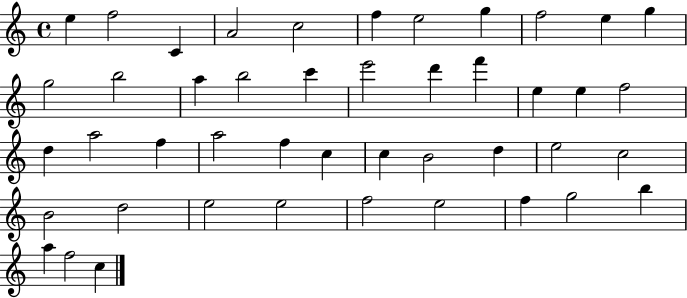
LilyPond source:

{
  \clef treble
  \time 4/4
  \defaultTimeSignature
  \key c \major
  e''4 f''2 c'4 | a'2 c''2 | f''4 e''2 g''4 | f''2 e''4 g''4 | \break g''2 b''2 | a''4 b''2 c'''4 | e'''2 d'''4 f'''4 | e''4 e''4 f''2 | \break d''4 a''2 f''4 | a''2 f''4 c''4 | c''4 b'2 d''4 | e''2 c''2 | \break b'2 d''2 | e''2 e''2 | f''2 e''2 | f''4 g''2 b''4 | \break a''4 f''2 c''4 | \bar "|."
}